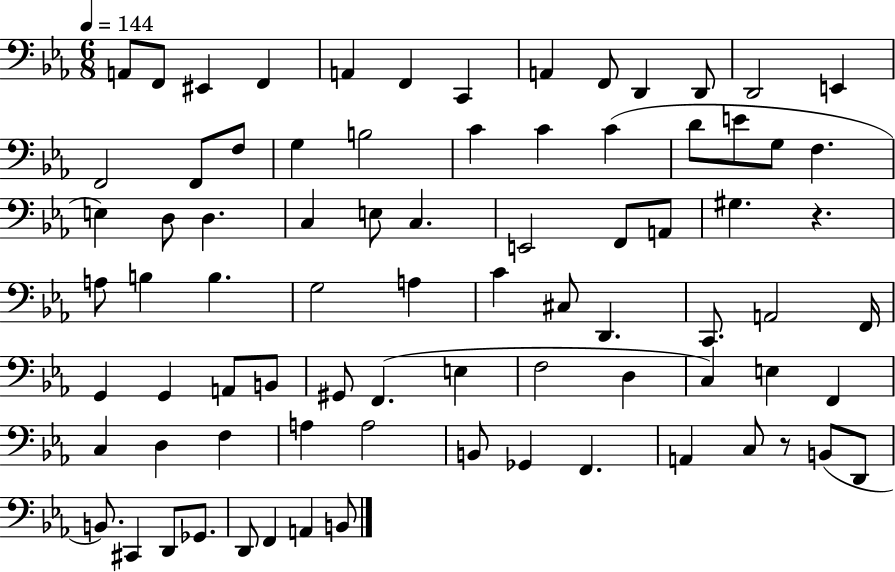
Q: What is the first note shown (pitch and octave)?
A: A2